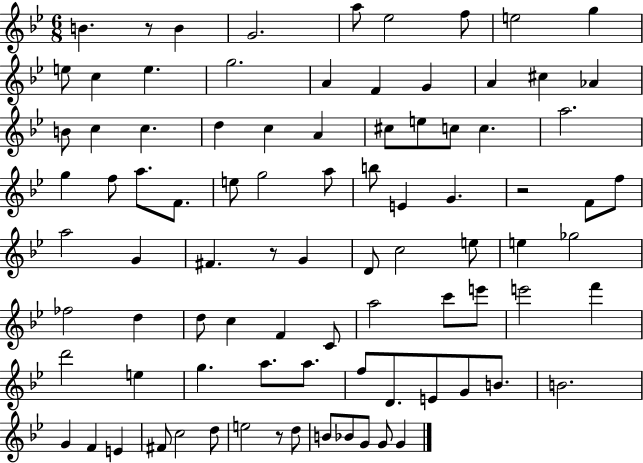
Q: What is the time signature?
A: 6/8